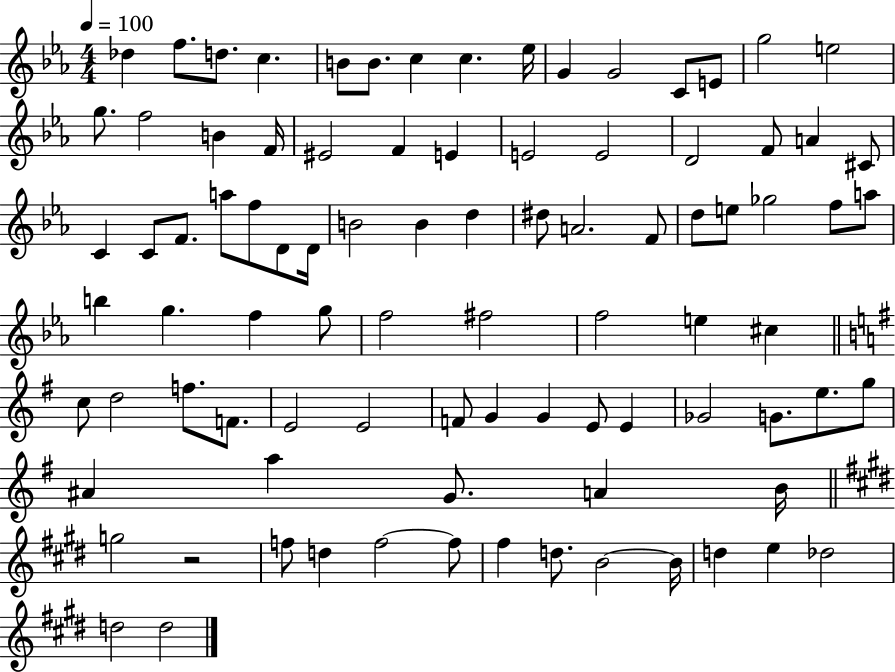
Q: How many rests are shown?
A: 1